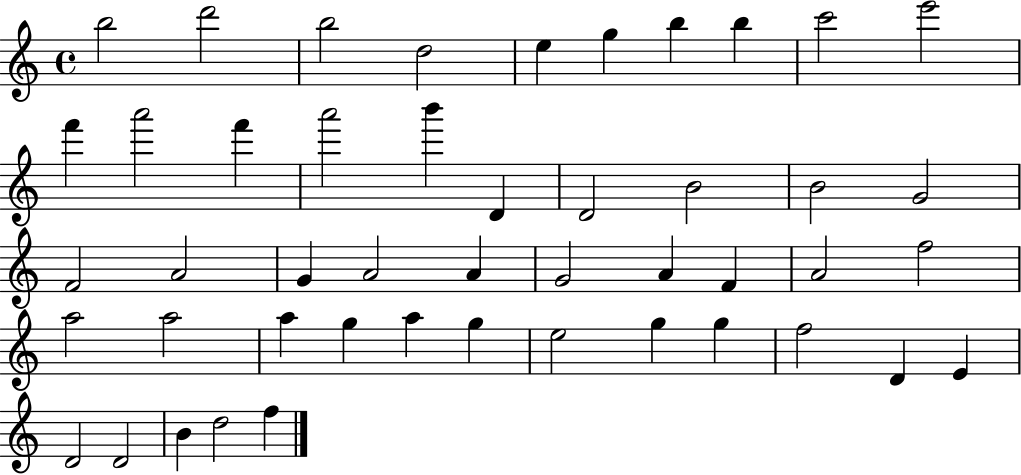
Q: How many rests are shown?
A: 0